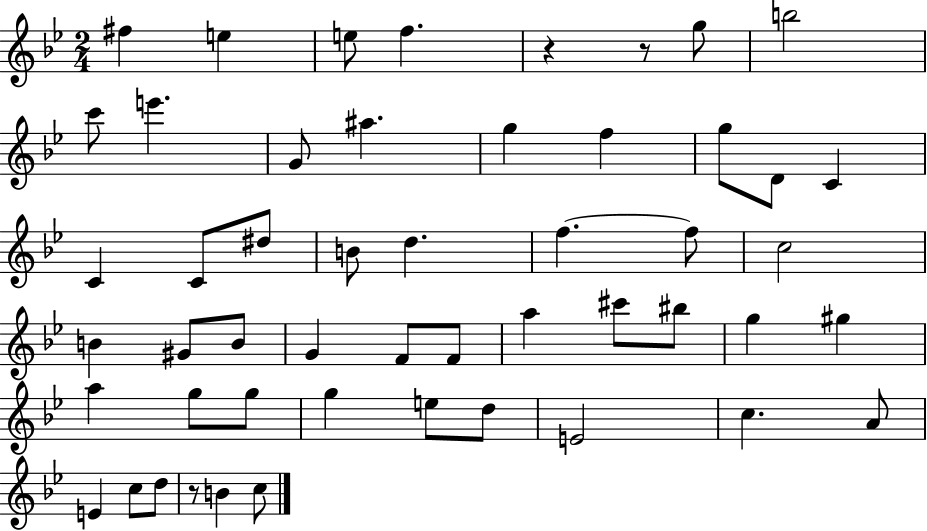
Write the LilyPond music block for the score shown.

{
  \clef treble
  \numericTimeSignature
  \time 2/4
  \key bes \major
  fis''4 e''4 | e''8 f''4. | r4 r8 g''8 | b''2 | \break c'''8 e'''4. | g'8 ais''4. | g''4 f''4 | g''8 d'8 c'4 | \break c'4 c'8 dis''8 | b'8 d''4. | f''4.~ f''8 | c''2 | \break b'4 gis'8 b'8 | g'4 f'8 f'8 | a''4 cis'''8 bis''8 | g''4 gis''4 | \break a''4 g''8 g''8 | g''4 e''8 d''8 | e'2 | c''4. a'8 | \break e'4 c''8 d''8 | r8 b'4 c''8 | \bar "|."
}